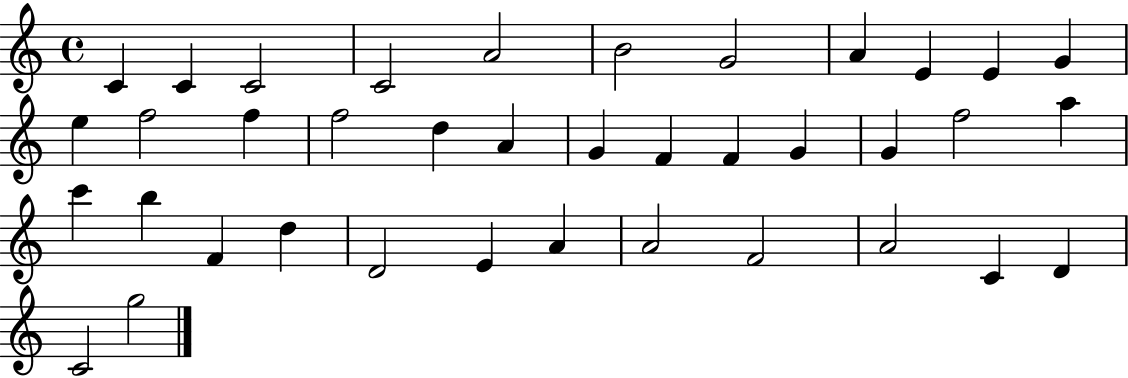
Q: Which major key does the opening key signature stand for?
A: C major